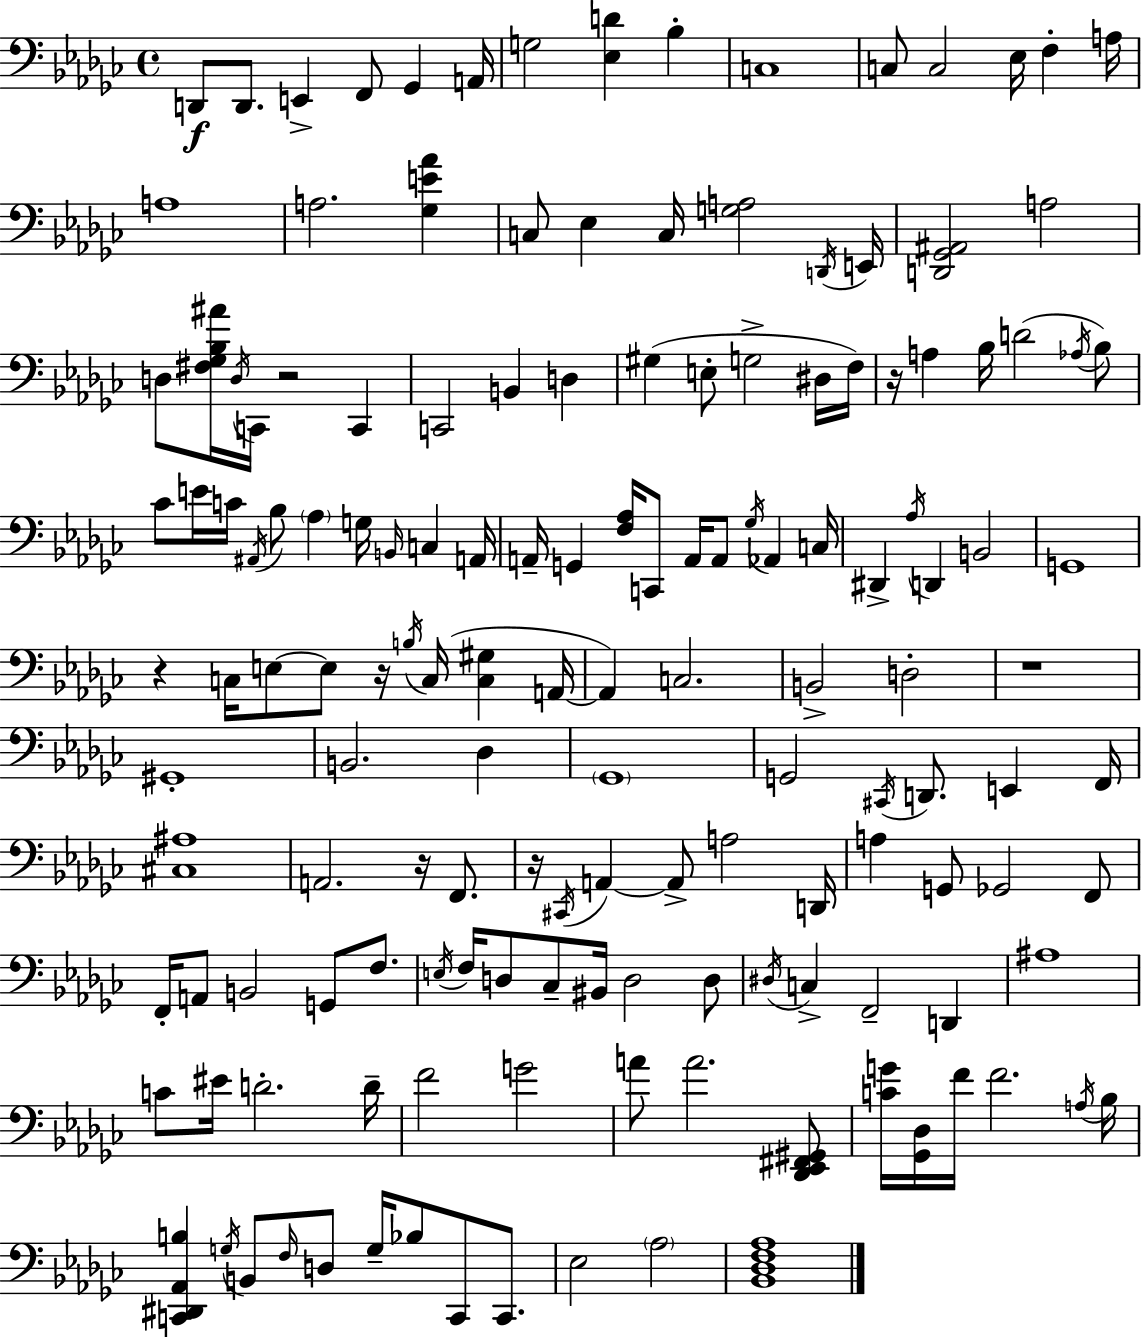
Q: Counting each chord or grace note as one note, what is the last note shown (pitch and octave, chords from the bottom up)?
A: [Bb2,Db3,F3,Ab3]